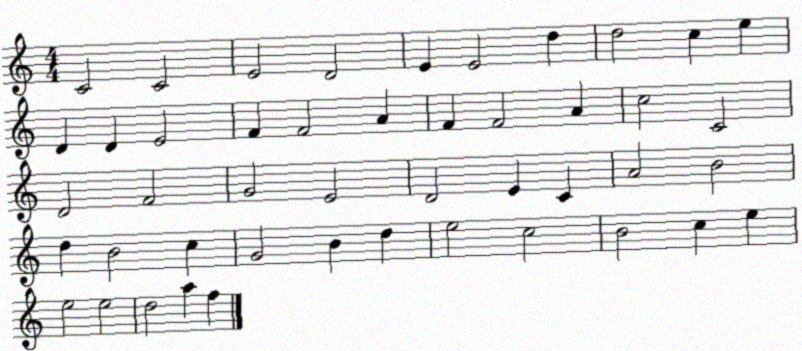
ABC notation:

X:1
T:
M:4/4
L:1/8
K:C
C4 C4 | E4 D4 | E2 E4 d2 | d4 c2 e2 |
D2 D2 E4 | F2 F4 A2 | F2 F4 A2 | c4 C4 |
D4 F4 | G4 E4 | D4 E2 C2 | A4 B4 |
d2 B4 c2 | G4 B2 d2 | e4 c4 | B4 c2 e2 |
e4 e4 | d4 a2 f2 |]